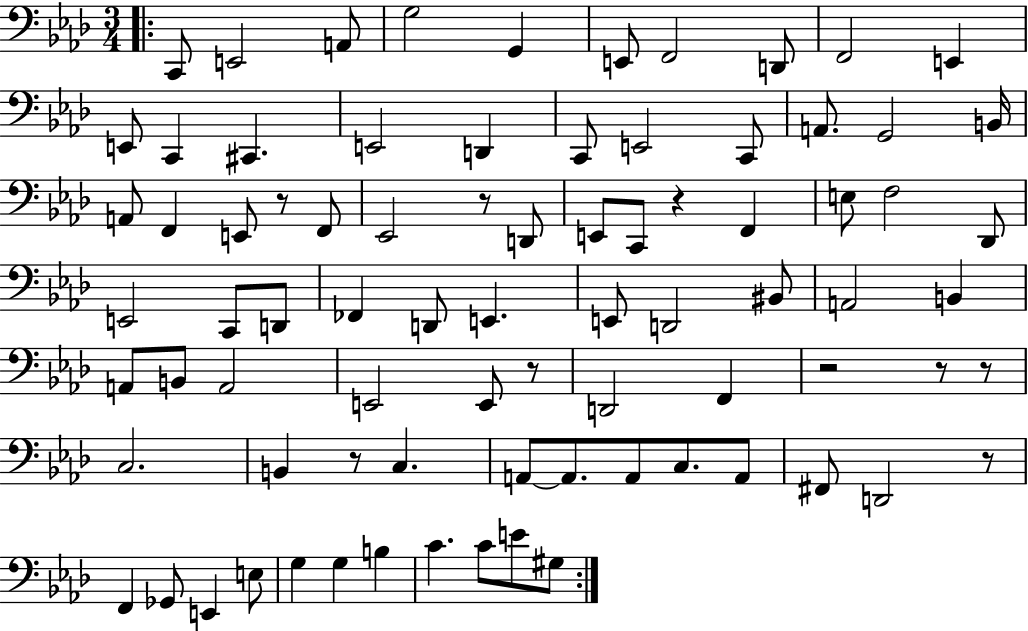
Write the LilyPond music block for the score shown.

{
  \clef bass
  \numericTimeSignature
  \time 3/4
  \key aes \major
  \repeat volta 2 { \bar ".|:" c,8 e,2 a,8 | g2 g,4 | e,8 f,2 d,8 | f,2 e,4 | \break e,8 c,4 cis,4. | e,2 d,4 | c,8 e,2 c,8 | a,8. g,2 b,16 | \break a,8 f,4 e,8 r8 f,8 | ees,2 r8 d,8 | e,8 c,8 r4 f,4 | e8 f2 des,8 | \break e,2 c,8 d,8 | fes,4 d,8 e,4. | e,8 d,2 bis,8 | a,2 b,4 | \break a,8 b,8 a,2 | e,2 e,8 r8 | d,2 f,4 | r2 r8 r8 | \break c2. | b,4 r8 c4. | a,8~ a,8. a,8 c8. a,8 | fis,8 d,2 r8 | \break f,4 ges,8 e,4 e8 | g4 g4 b4 | c'4. c'8 e'8 gis8 | }
}